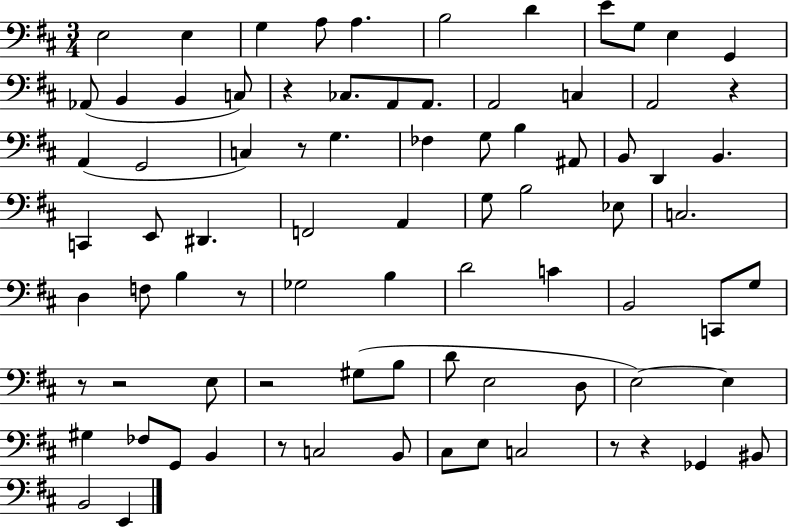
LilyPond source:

{
  \clef bass
  \numericTimeSignature
  \time 3/4
  \key d \major
  e2 e4 | g4 a8 a4. | b2 d'4 | e'8 g8 e4 g,4 | \break aes,8( b,4 b,4 c8) | r4 ces8. a,8 a,8. | a,2 c4 | a,2 r4 | \break a,4( g,2 | c4) r8 g4. | fes4 g8 b4 ais,8 | b,8 d,4 b,4. | \break c,4 e,8 dis,4. | f,2 a,4 | g8 b2 ees8 | c2. | \break d4 f8 b4 r8 | ges2 b4 | d'2 c'4 | b,2 c,8 g8 | \break r8 r2 e8 | r2 gis8( b8 | d'8 e2 d8 | e2~) e4 | \break gis4 fes8 g,8 b,4 | r8 c2 b,8 | cis8 e8 c2 | r8 r4 ges,4 bis,8 | \break b,2 e,4 | \bar "|."
}